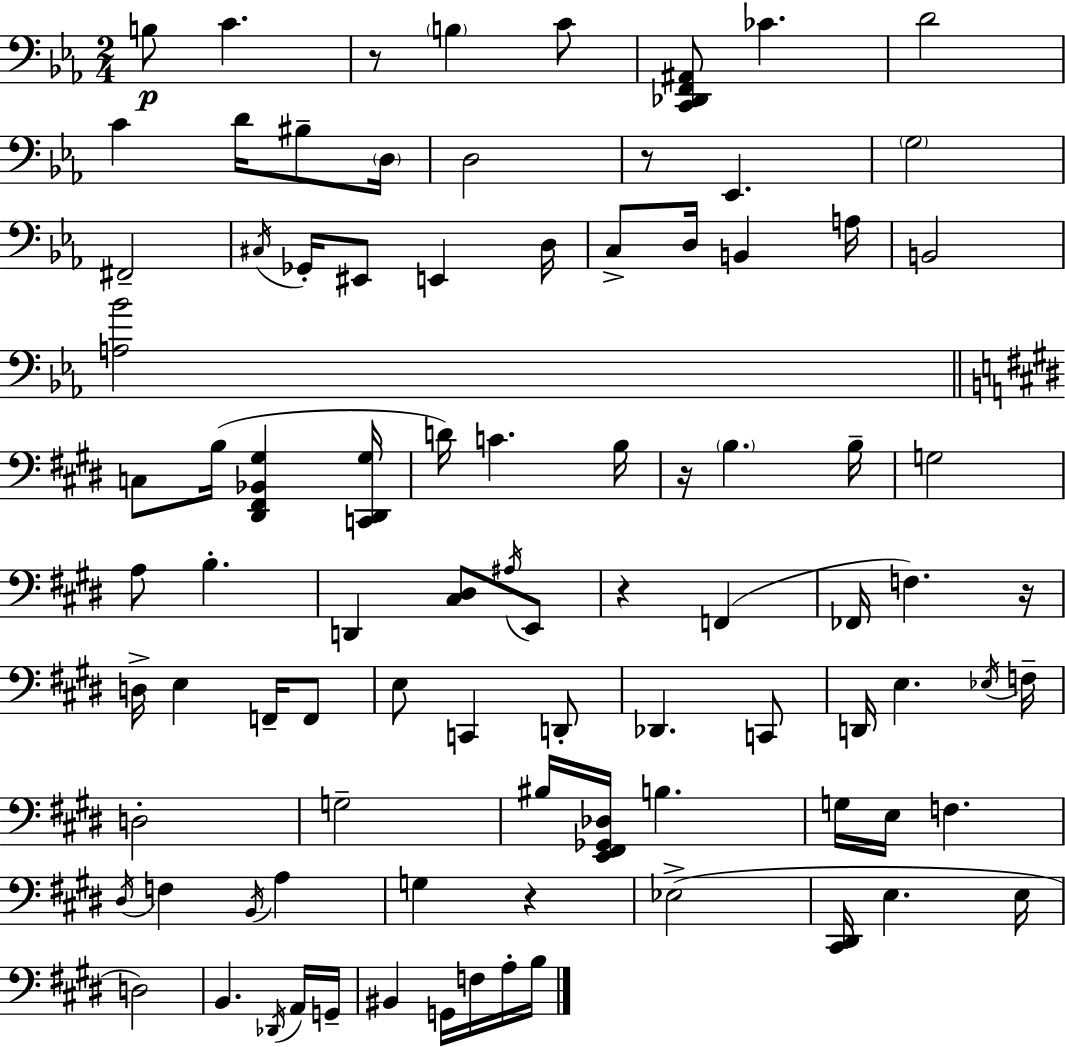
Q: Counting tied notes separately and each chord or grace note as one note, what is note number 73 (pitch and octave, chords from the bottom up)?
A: [C#2,D#2]